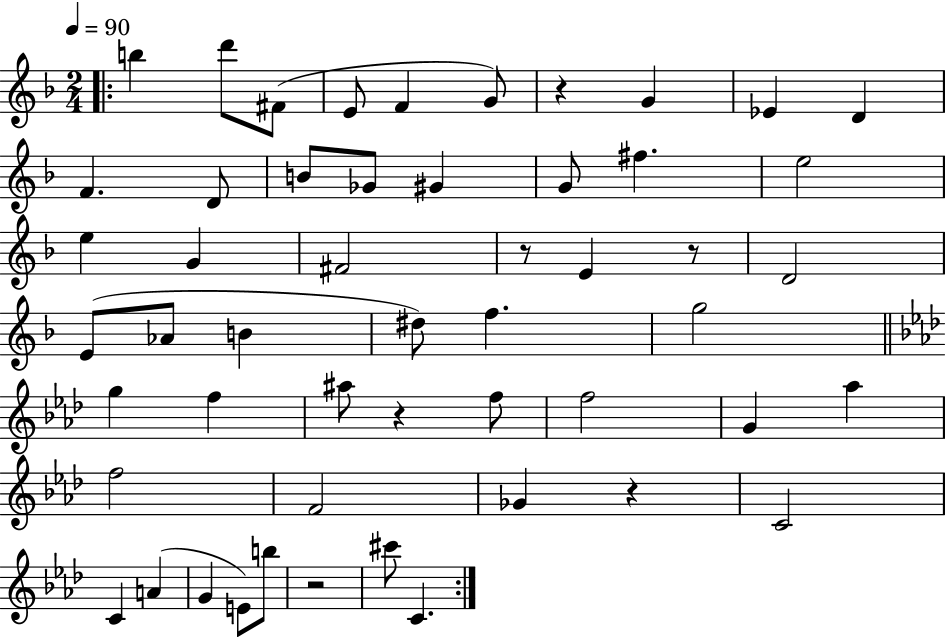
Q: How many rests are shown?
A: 6